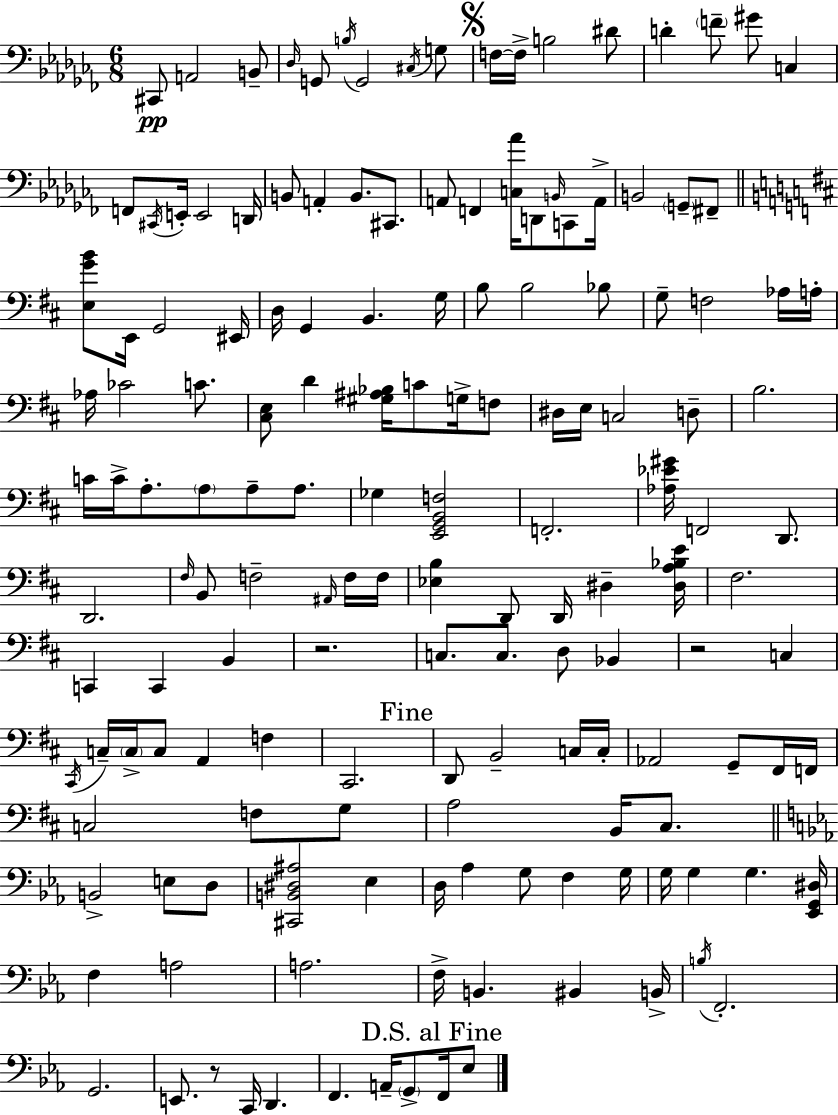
{
  \clef bass
  \numericTimeSignature
  \time 6/8
  \key aes \minor
  cis,8\pp a,2 b,8-- | \grace { des16 } g,8 \acciaccatura { b16 } g,2 \acciaccatura { cis16 } g8 | \mark \markup { \musicglyph "scripts.segno" } f16~ f16-> b2 dis'8 | d'4-. \parenthesize f'8-- gis'8 c4 | \break f,8 \acciaccatura { cis,16 } e,16-. e,2 d,16 | b,8 a,4-. b,8. cis,8. | a,8 f,4 <c aes'>16 d,8 \grace { b,16 } c,8 a,16-> | b,2 \parenthesize g,8-- fis,8-- | \break \bar "||" \break \key d \major <e g' b'>8 e,16 g,2 eis,16 | d16 g,4 b,4. g16 | b8 b2 bes8 | g8-- f2 aes16 a16-. | \break aes16 ces'2 c'8. | <cis e>8 d'4 <gis ais bes>16 c'8 g16-> f8 | dis16 e16 c2 d8-- | b2. | \break c'16 c'16-> a8.-. \parenthesize a8 a8-- a8. | ges4 <e, g, b, f>2 | f,2.-. | <aes ees' gis'>16 f,2 d,8. | \break d,2. | \grace { fis16 } b,8 f2-- \grace { ais,16 } f16 f16 | <ees b>4 d,8 d,16 dis4-- <dis a bes e'>16 | fis2. | \break c,4 c,4 b,4 | r2. | c8. c8. d8 bes,4 | r2 c4 | \break \acciaccatura { cis,16 } c16-- \parenthesize c16-> c8 a,4 f4 | cis,2. | \once \override Score.RehearsalMark.break-visibility = #begin-of-line-invisible \once \override Score.RehearsalMark.self-alignment-X = #RIGHT \mark "Fine" d,8 b,2-- c16 c16-. | aes,2 g,8-- fis,16 f,16 | \break c2 f8 g8 | a2 b,16 cis8. | \bar "||" \break \key c \minor b,2-> e8 d8 | <cis, b, dis ais>2 ees4 | d16 aes4 g8 f4 g16 | g16 g4 g4. <ees, g, dis>16 | \break f4 a2 | a2. | f16-> b,4. bis,4 b,16-> | \acciaccatura { b16 } f,2.-. | \break g,2. | e,8. r8 c,16 d,4. | f,4. a,16-- \parenthesize g,8-> f,16 ees8 | \once \override Score.RehearsalMark.break-visibility = #begin-of-line-invisible \once \override Score.RehearsalMark.self-alignment-X = #RIGHT \mark "D.S. al Fine" \bar "|."
}